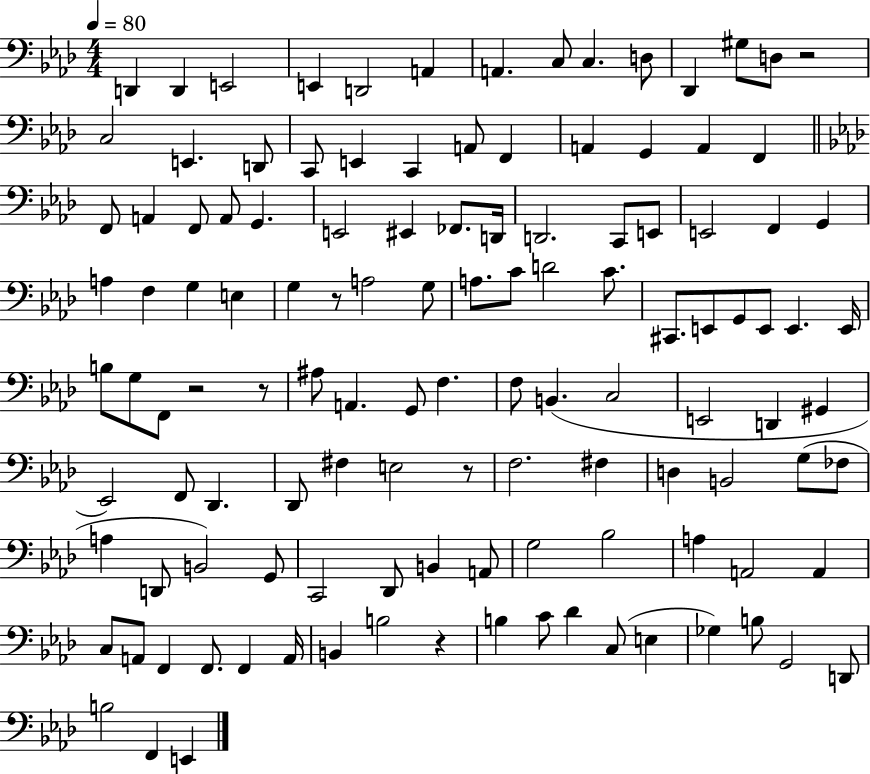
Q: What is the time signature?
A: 4/4